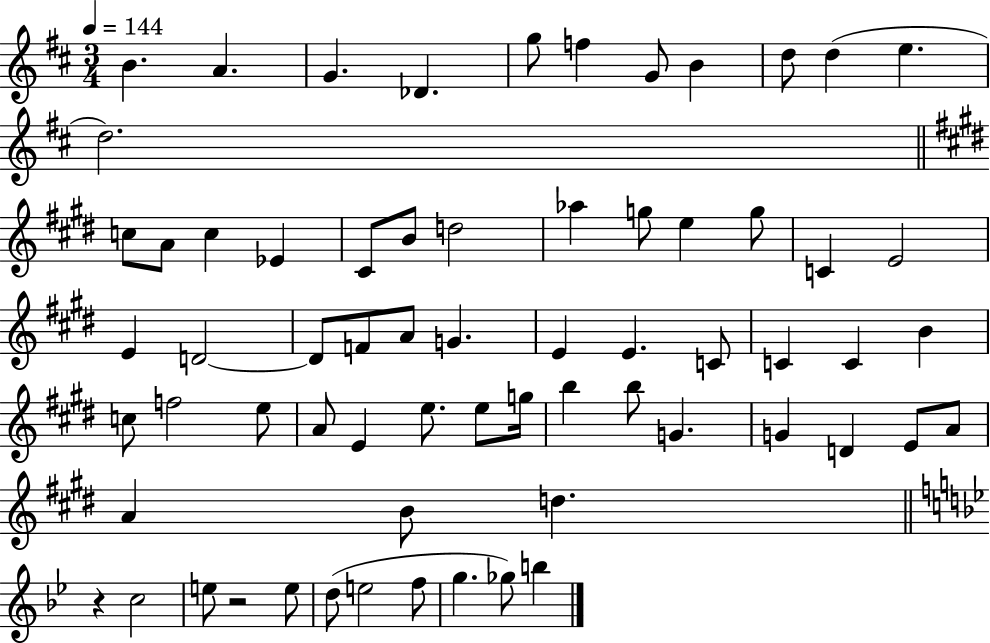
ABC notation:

X:1
T:
M:3/4
L:1/8
Q:1/4=144
K:D
B3 A3 | G3 _D3 | g =f2 G B2 | d (d2 e3 |
d6) ||
K:E
=c A =c2 _E2 | C B =d4 | _a2 =g e2 =g | =C2 E4 |
E2 =D4- | =D =F A =G3 | E2 E3 =C | =C2 =C2 B2 |
=c =f4 e | A E2 e3/2 e =g/2 | b2 b =G3 | =G2 =D2 E A |
A2 B =d3 ||
K:Bb
z2 c4 | =e z4 =e | (d =e4 f | g3 _g) =b2 |]